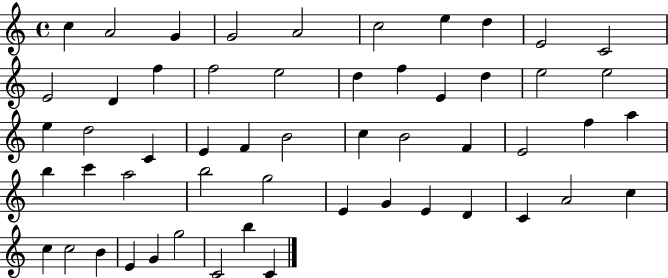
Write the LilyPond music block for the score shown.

{
  \clef treble
  \time 4/4
  \defaultTimeSignature
  \key c \major
  c''4 a'2 g'4 | g'2 a'2 | c''2 e''4 d''4 | e'2 c'2 | \break e'2 d'4 f''4 | f''2 e''2 | d''4 f''4 e'4 d''4 | e''2 e''2 | \break e''4 d''2 c'4 | e'4 f'4 b'2 | c''4 b'2 f'4 | e'2 f''4 a''4 | \break b''4 c'''4 a''2 | b''2 g''2 | e'4 g'4 e'4 d'4 | c'4 a'2 c''4 | \break c''4 c''2 b'4 | e'4 g'4 g''2 | c'2 b''4 c'4 | \bar "|."
}